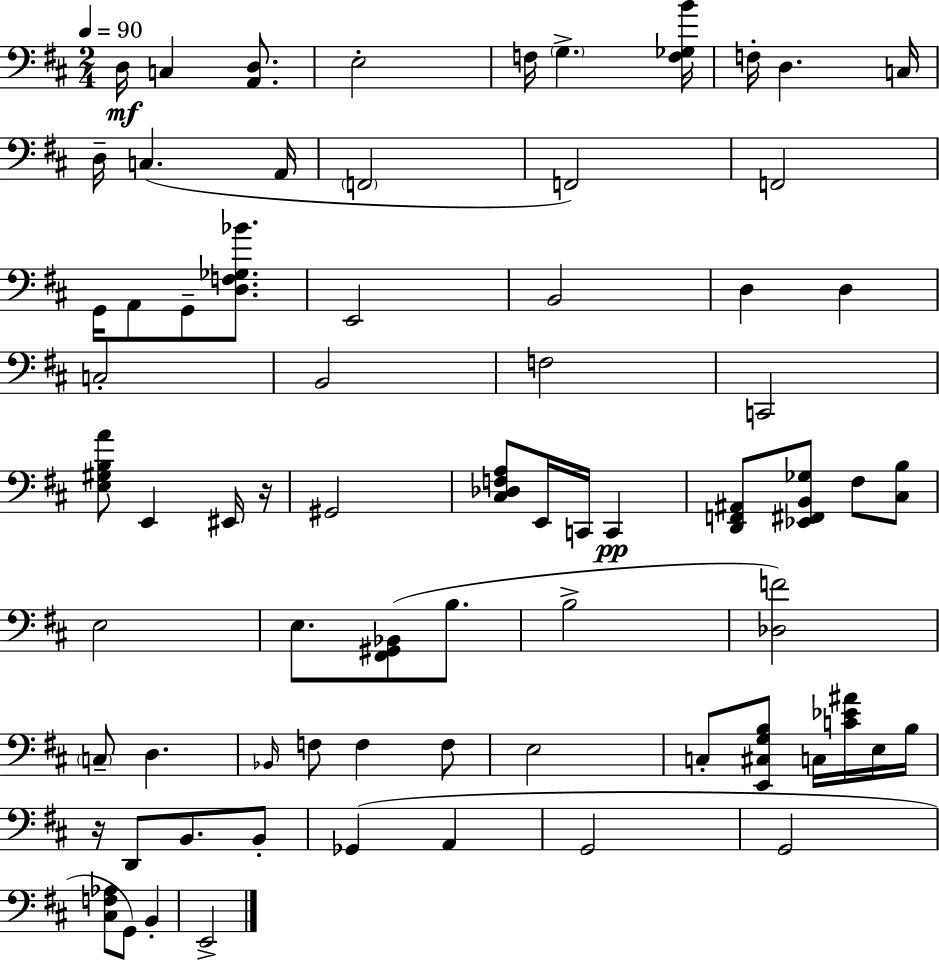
{
  \clef bass
  \numericTimeSignature
  \time 2/4
  \key d \major
  \tempo 4 = 90
  d16\mf c4 <a, d>8. | e2-. | f16 \parenthesize g4.-> <f ges b'>16 | f16-. d4. c16 | \break d16-- c4.( a,16 | \parenthesize f,2 | f,2) | f,2 | \break g,16 a,8 g,8-- <d f ges bes'>8. | e,2 | b,2 | d4 d4 | \break c2-. | b,2 | f2 | c,2 | \break <e gis b a'>8 e,4 eis,16 r16 | gis,2 | <cis des f a>8 e,16 c,16 c,4\pp | <d, f, ais,>8 <ees, fis, b, ges>8 fis8 <cis b>8 | \break e2 | e8. <fis, gis, bes,>8( b8. | b2-> | <des f'>2) | \break \parenthesize c8-- d4. | \grace { bes,16 } f8 f4 f8 | e2 | c8-. <e, cis g b>8 c16 <c' ees' ais'>16 e16 b16 | \break r16 d,8 b,8. b,8-. | ges,4( a,4 | g,2 | g,2 | \break <cis f aes>8 g,8) b,4-. | e,2-> | \bar "|."
}